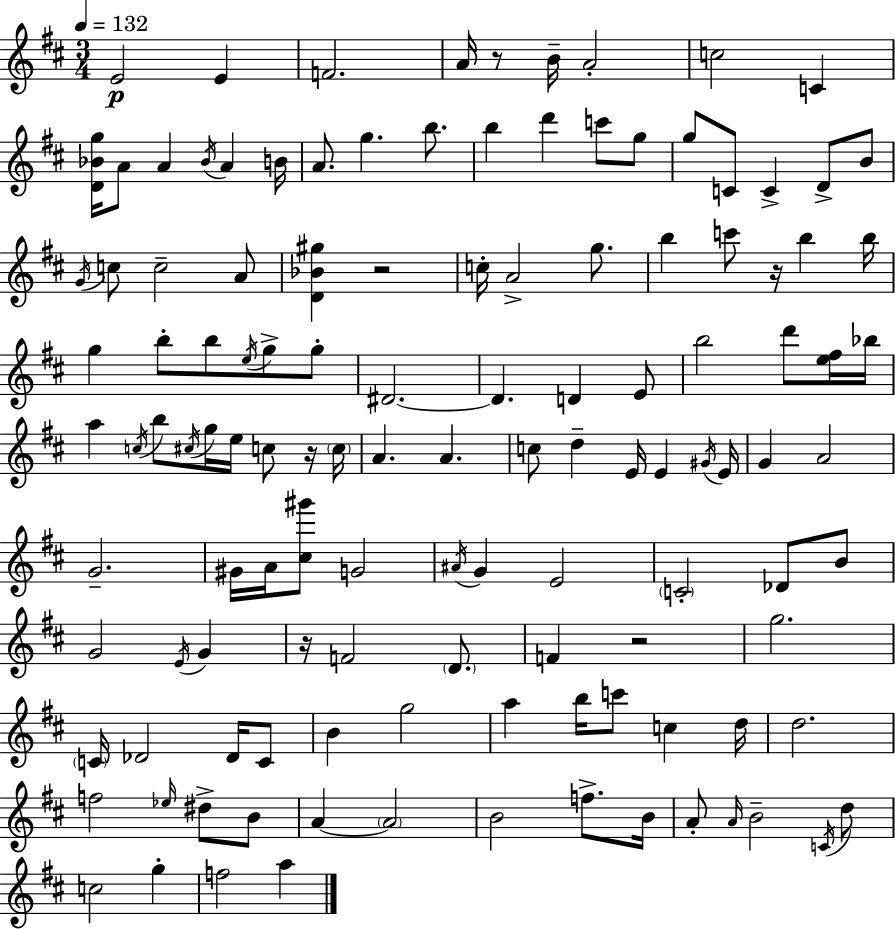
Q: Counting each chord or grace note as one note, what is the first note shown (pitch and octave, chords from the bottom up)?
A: E4